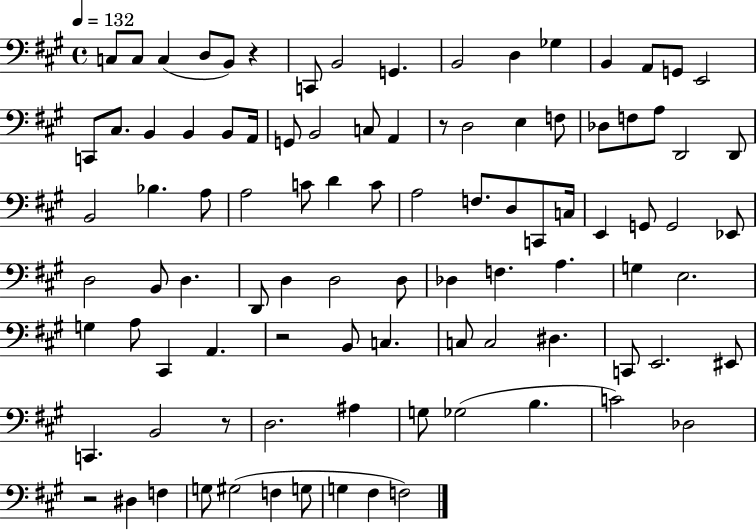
{
  \clef bass
  \time 4/4
  \defaultTimeSignature
  \key a \major
  \tempo 4 = 132
  c8 c8 c4( d8 b,8) r4 | c,8 b,2 g,4. | b,2 d4 ges4 | b,4 a,8 g,8 e,2 | \break c,8 cis8. b,4 b,4 b,8 a,16 | g,8 b,2 c8 a,4 | r8 d2 e4 f8 | des8 f8 a8 d,2 d,8 | \break b,2 bes4. a8 | a2 c'8 d'4 c'8 | a2 f8. d8 c,8 c16 | e,4 g,8 g,2 ees,8 | \break d2 b,8 d4. | d,8 d4 d2 d8 | des4 f4. a4. | g4 e2. | \break g4 a8 cis,4 a,4. | r2 b,8 c4. | c8 c2 dis4. | c,8 e,2. eis,8 | \break c,4. b,2 r8 | d2. ais4 | g8 ges2( b4. | c'2) des2 | \break r2 dis4 f4 | g8 gis2( f4 g8 | g4 fis4 f2) | \bar "|."
}